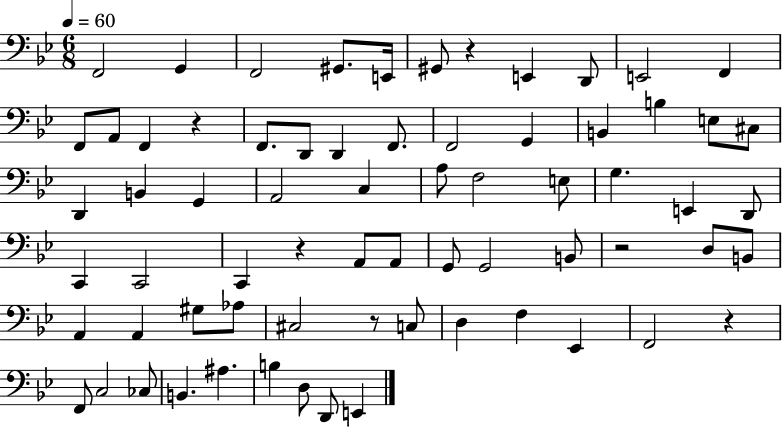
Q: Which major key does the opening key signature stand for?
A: Bb major